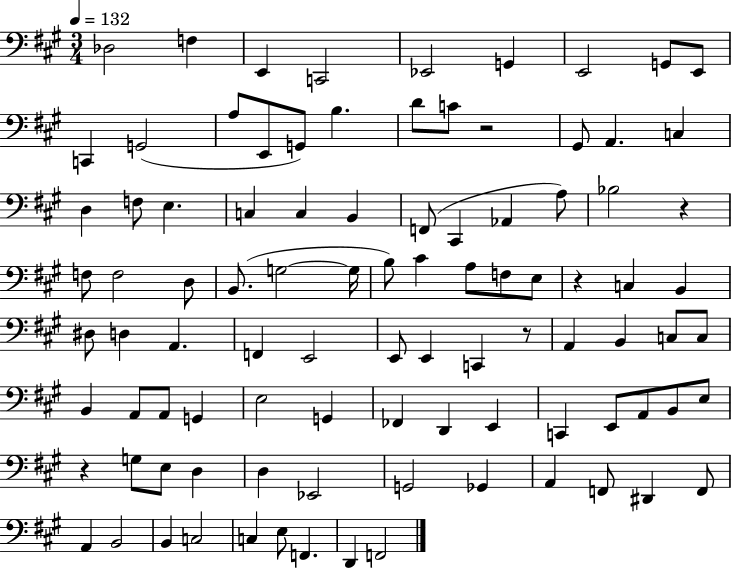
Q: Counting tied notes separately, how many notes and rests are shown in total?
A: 95